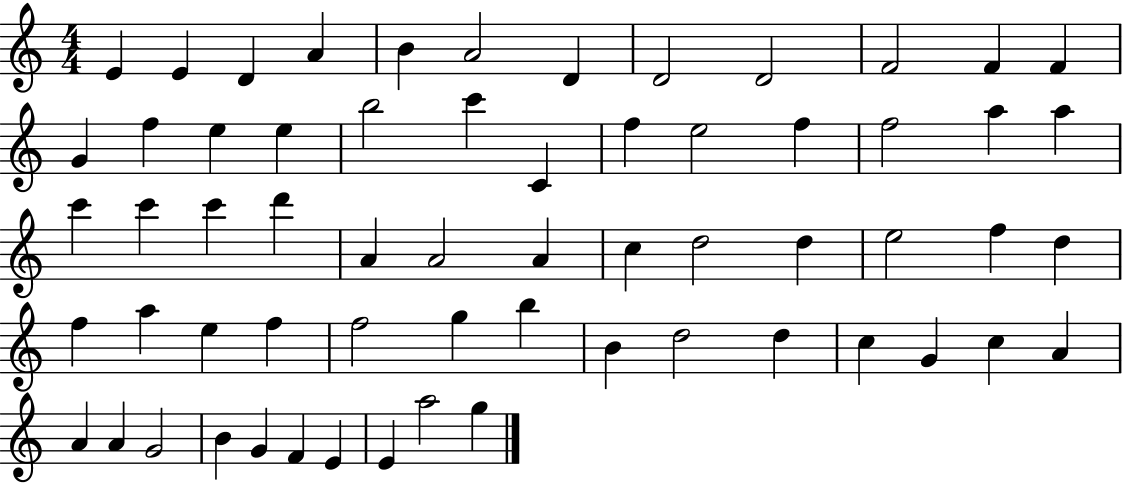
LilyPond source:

{
  \clef treble
  \numericTimeSignature
  \time 4/4
  \key c \major
  e'4 e'4 d'4 a'4 | b'4 a'2 d'4 | d'2 d'2 | f'2 f'4 f'4 | \break g'4 f''4 e''4 e''4 | b''2 c'''4 c'4 | f''4 e''2 f''4 | f''2 a''4 a''4 | \break c'''4 c'''4 c'''4 d'''4 | a'4 a'2 a'4 | c''4 d''2 d''4 | e''2 f''4 d''4 | \break f''4 a''4 e''4 f''4 | f''2 g''4 b''4 | b'4 d''2 d''4 | c''4 g'4 c''4 a'4 | \break a'4 a'4 g'2 | b'4 g'4 f'4 e'4 | e'4 a''2 g''4 | \bar "|."
}